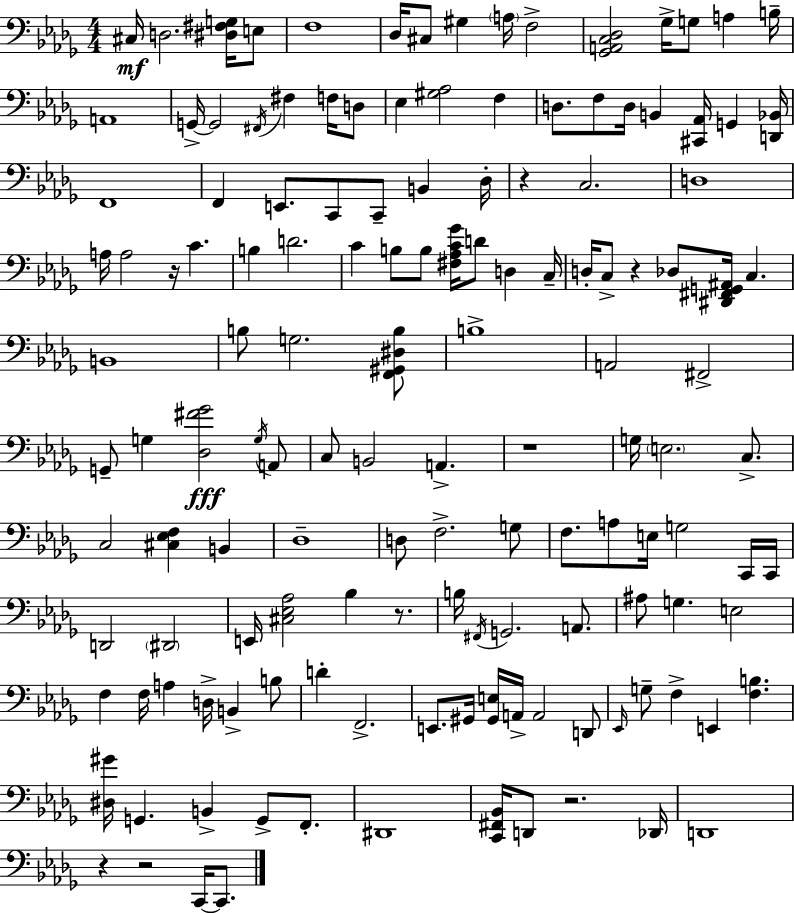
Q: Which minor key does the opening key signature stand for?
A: Bb minor